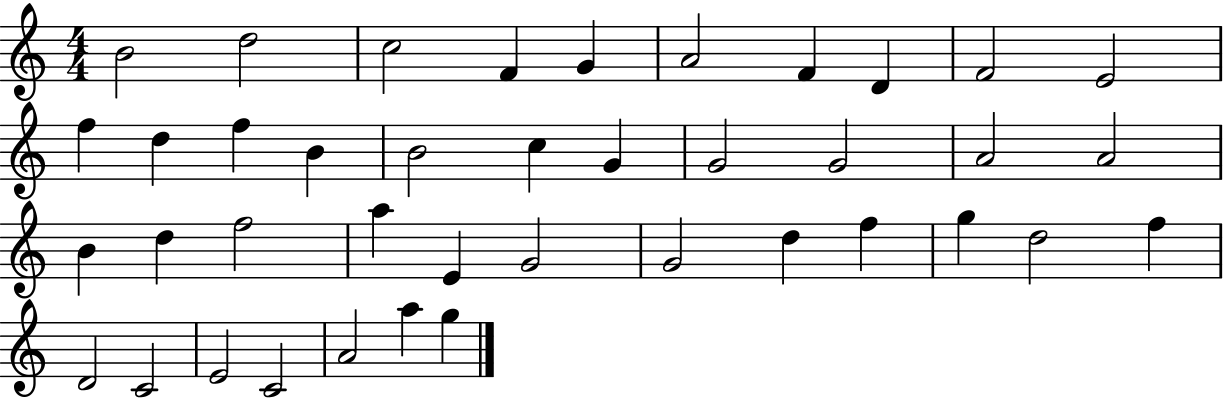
{
  \clef treble
  \numericTimeSignature
  \time 4/4
  \key c \major
  b'2 d''2 | c''2 f'4 g'4 | a'2 f'4 d'4 | f'2 e'2 | \break f''4 d''4 f''4 b'4 | b'2 c''4 g'4 | g'2 g'2 | a'2 a'2 | \break b'4 d''4 f''2 | a''4 e'4 g'2 | g'2 d''4 f''4 | g''4 d''2 f''4 | \break d'2 c'2 | e'2 c'2 | a'2 a''4 g''4 | \bar "|."
}